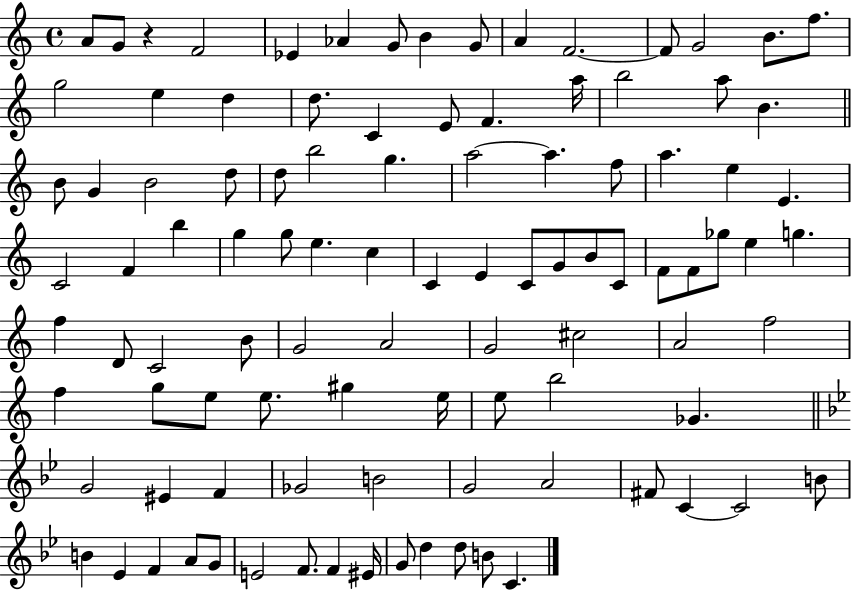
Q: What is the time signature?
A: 4/4